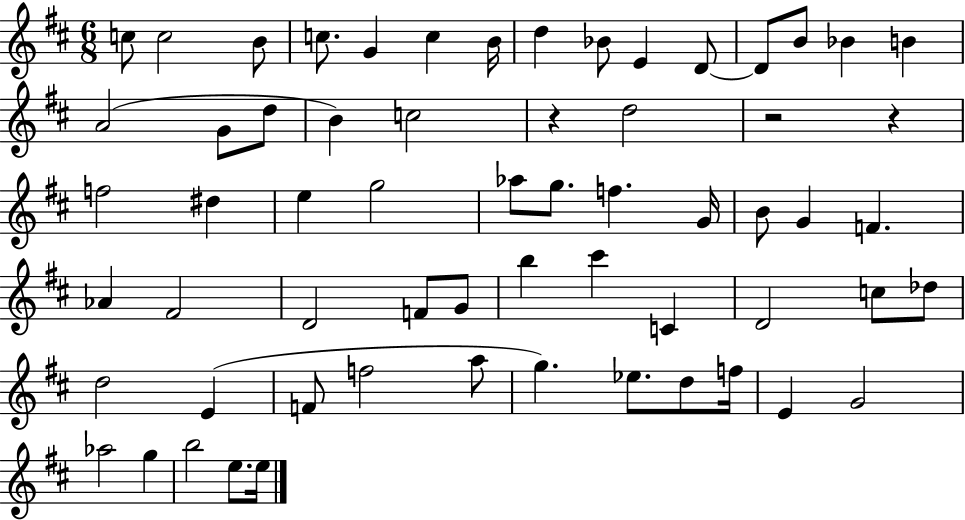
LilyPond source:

{
  \clef treble
  \numericTimeSignature
  \time 6/8
  \key d \major
  c''8 c''2 b'8 | c''8. g'4 c''4 b'16 | d''4 bes'8 e'4 d'8~ | d'8 b'8 bes'4 b'4 | \break a'2( g'8 d''8 | b'4) c''2 | r4 d''2 | r2 r4 | \break f''2 dis''4 | e''4 g''2 | aes''8 g''8. f''4. g'16 | b'8 g'4 f'4. | \break aes'4 fis'2 | d'2 f'8 g'8 | b''4 cis'''4 c'4 | d'2 c''8 des''8 | \break d''2 e'4( | f'8 f''2 a''8 | g''4.) ees''8. d''8 f''16 | e'4 g'2 | \break aes''2 g''4 | b''2 e''8. e''16 | \bar "|."
}